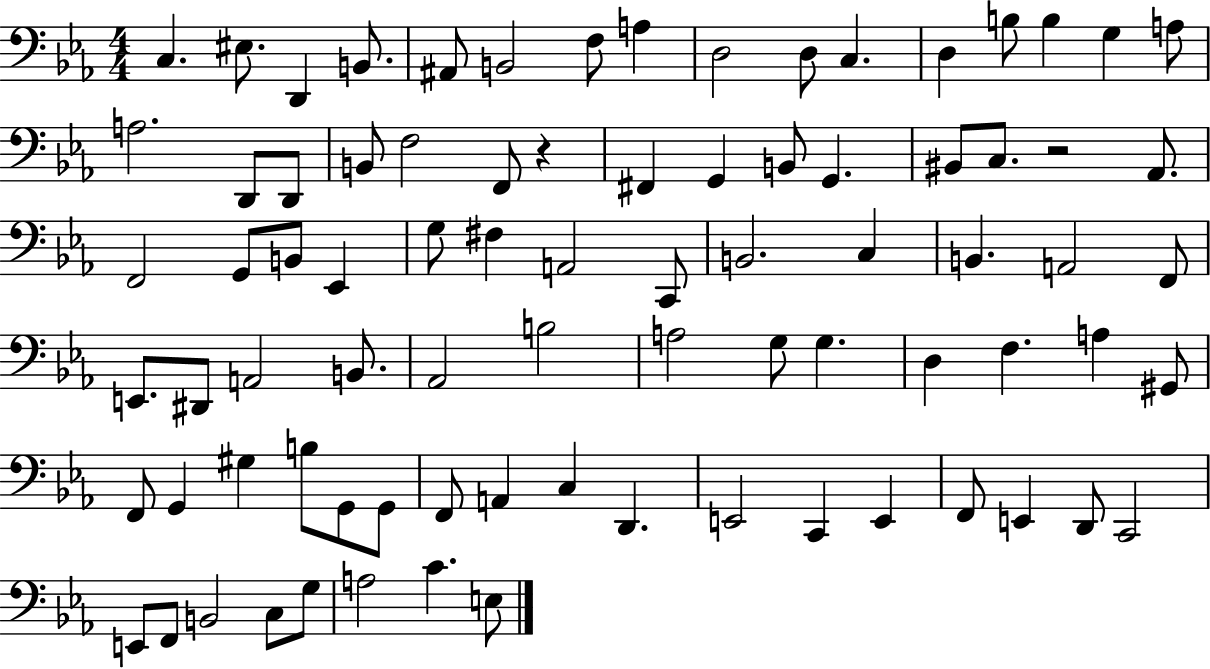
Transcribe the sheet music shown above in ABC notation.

X:1
T:
M:4/4
L:1/8
K:Eb clef=bass
C,3 ^E,3/2 D,,2 =B,,3/2 | ^A,, =B,,4 F, =A,2 | D,4 D, C,3 | D,2 =B, =B,2 G,2 =A, |
=A,6 D,, D,, | =B,, F,4 F,, z2 | ^F,,2 G,,2 =B,, G,,3 | ^B,, C,3/2 z4 A,,3/2 |
F,,4 G,, =B,, E,,2 | G, ^F,2 =A,,4 C,, | =B,,6 C,2 | =B,,3 =A,,4 F,, |
=E,,3/2 ^D,, =A,,4 =B,,3/2 | A,,4 =B,4 | =A,4 G, G,3 | D,2 F,3 =A,2 ^G,, |
F,, G,,2 ^G,2 =B, =G,, =G,, | F,, =A,,2 C,2 D,,3 | =E,,4 C,,2 =E,,2 | F,, =E,,2 D,, C,,4 |
=E,, F,, =B,,4 C, G, | =A,4 C3 =E, |]